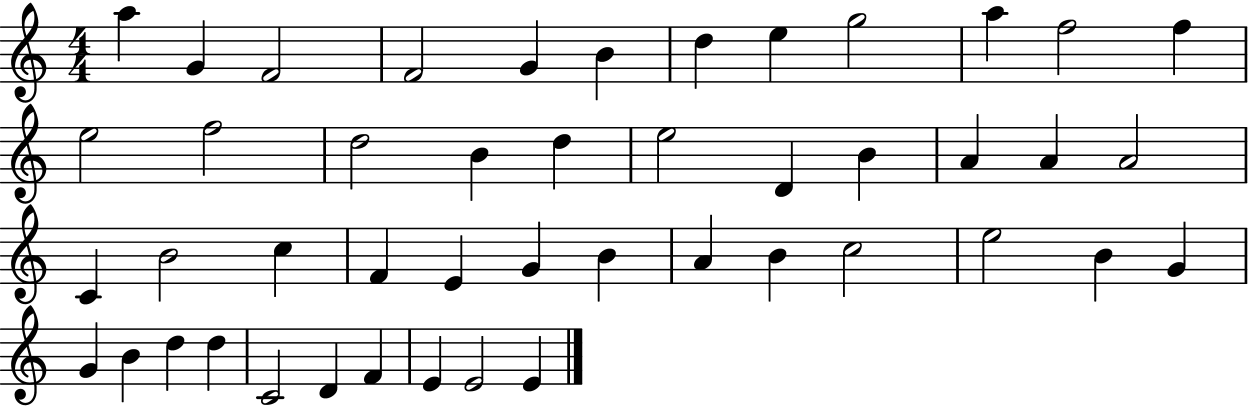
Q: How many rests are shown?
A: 0